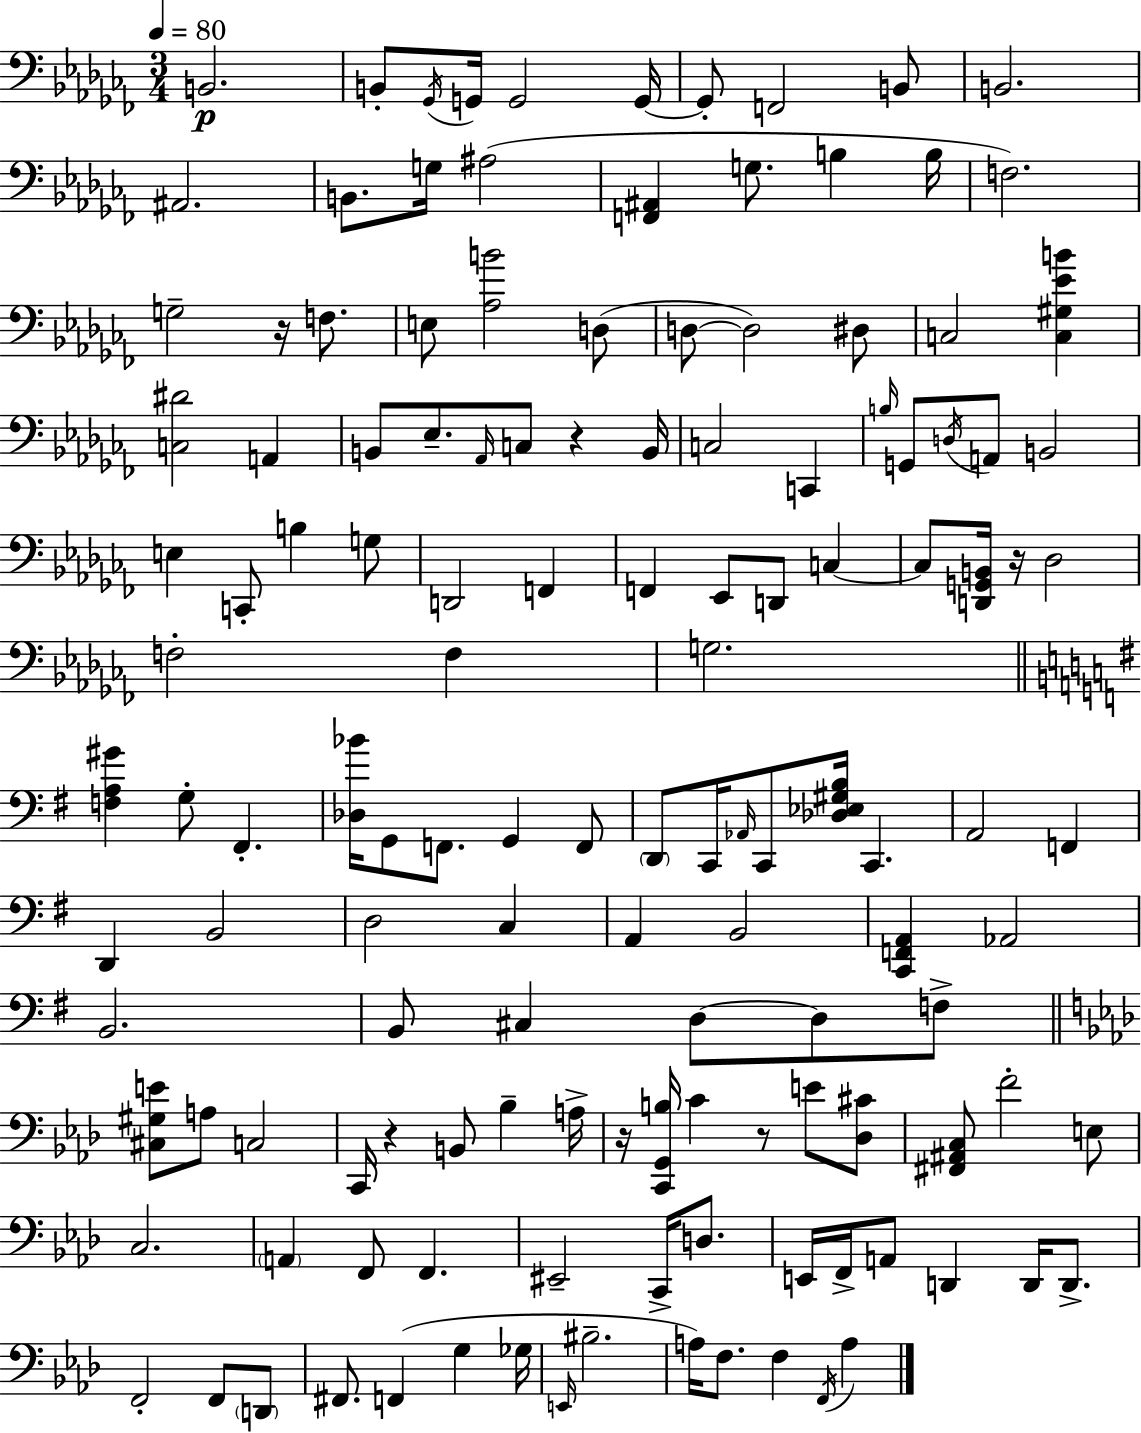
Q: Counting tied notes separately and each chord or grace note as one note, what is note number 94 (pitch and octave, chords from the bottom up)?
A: B2